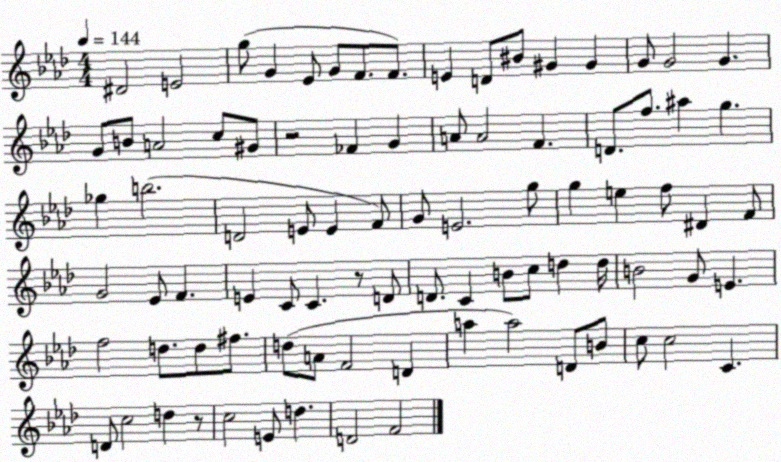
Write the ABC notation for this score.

X:1
T:
M:4/4
L:1/8
Q:1/4=144
K:Ab
^D4 =E4 | (g G2 E G F3/2 F3/2) | =E2 =D ^B ^G2 ^G2 | G G4 G3 |
G =B =A4 c ^G | z4 _F2 G2 | =A =A4 F3 | =D3/2 f3/2 ^a2 g3 |
_g2 (=b6 | =D4 =E =E2 F) | G =E6 g | g2 =e2 f ^D2 F |
G4 E F3 | =E2 C C3 z =D | =D3/2 C2 =B c =d2 =d/2 | =B4 G =E3 |
f4 =d3/2 =d ^f3/2 | (=d =A F4 =D2 | =a2 =a4) =D =B | c c4 C3 |
=D c4 =d2 z | c4 =E =d3 | =D4 F4 |]